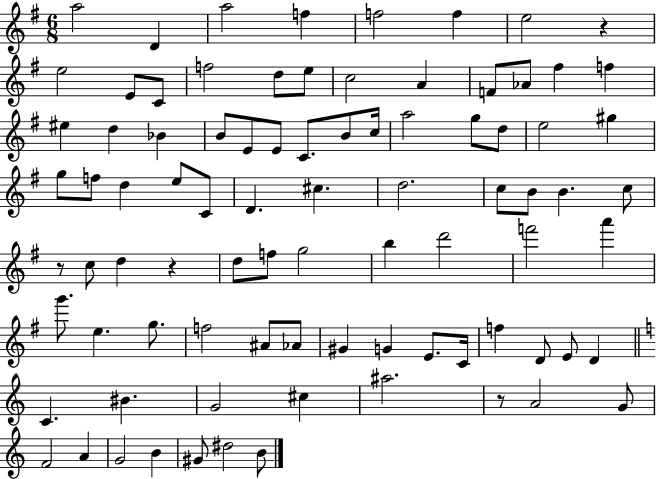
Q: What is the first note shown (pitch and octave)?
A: A5